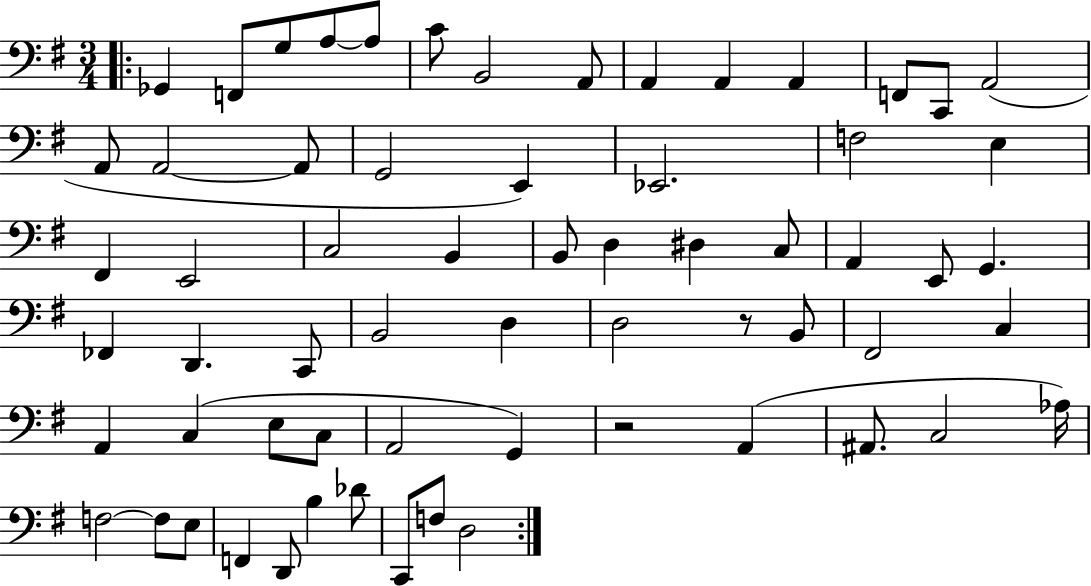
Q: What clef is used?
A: bass